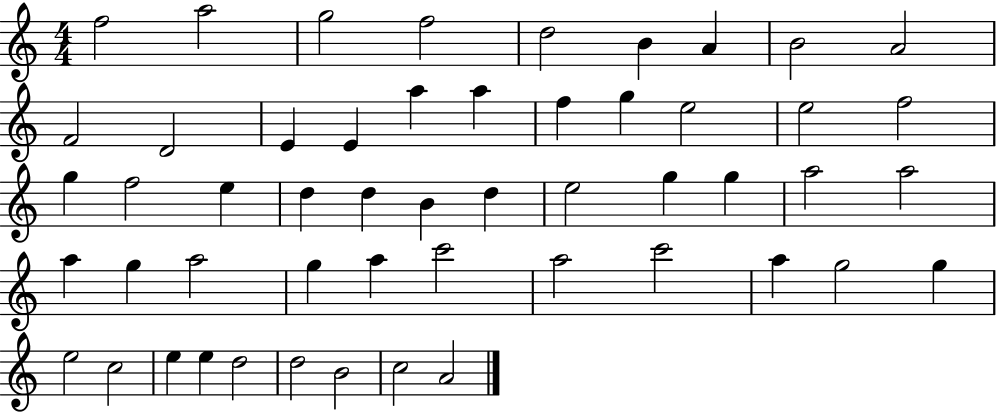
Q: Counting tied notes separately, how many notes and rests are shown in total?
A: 52